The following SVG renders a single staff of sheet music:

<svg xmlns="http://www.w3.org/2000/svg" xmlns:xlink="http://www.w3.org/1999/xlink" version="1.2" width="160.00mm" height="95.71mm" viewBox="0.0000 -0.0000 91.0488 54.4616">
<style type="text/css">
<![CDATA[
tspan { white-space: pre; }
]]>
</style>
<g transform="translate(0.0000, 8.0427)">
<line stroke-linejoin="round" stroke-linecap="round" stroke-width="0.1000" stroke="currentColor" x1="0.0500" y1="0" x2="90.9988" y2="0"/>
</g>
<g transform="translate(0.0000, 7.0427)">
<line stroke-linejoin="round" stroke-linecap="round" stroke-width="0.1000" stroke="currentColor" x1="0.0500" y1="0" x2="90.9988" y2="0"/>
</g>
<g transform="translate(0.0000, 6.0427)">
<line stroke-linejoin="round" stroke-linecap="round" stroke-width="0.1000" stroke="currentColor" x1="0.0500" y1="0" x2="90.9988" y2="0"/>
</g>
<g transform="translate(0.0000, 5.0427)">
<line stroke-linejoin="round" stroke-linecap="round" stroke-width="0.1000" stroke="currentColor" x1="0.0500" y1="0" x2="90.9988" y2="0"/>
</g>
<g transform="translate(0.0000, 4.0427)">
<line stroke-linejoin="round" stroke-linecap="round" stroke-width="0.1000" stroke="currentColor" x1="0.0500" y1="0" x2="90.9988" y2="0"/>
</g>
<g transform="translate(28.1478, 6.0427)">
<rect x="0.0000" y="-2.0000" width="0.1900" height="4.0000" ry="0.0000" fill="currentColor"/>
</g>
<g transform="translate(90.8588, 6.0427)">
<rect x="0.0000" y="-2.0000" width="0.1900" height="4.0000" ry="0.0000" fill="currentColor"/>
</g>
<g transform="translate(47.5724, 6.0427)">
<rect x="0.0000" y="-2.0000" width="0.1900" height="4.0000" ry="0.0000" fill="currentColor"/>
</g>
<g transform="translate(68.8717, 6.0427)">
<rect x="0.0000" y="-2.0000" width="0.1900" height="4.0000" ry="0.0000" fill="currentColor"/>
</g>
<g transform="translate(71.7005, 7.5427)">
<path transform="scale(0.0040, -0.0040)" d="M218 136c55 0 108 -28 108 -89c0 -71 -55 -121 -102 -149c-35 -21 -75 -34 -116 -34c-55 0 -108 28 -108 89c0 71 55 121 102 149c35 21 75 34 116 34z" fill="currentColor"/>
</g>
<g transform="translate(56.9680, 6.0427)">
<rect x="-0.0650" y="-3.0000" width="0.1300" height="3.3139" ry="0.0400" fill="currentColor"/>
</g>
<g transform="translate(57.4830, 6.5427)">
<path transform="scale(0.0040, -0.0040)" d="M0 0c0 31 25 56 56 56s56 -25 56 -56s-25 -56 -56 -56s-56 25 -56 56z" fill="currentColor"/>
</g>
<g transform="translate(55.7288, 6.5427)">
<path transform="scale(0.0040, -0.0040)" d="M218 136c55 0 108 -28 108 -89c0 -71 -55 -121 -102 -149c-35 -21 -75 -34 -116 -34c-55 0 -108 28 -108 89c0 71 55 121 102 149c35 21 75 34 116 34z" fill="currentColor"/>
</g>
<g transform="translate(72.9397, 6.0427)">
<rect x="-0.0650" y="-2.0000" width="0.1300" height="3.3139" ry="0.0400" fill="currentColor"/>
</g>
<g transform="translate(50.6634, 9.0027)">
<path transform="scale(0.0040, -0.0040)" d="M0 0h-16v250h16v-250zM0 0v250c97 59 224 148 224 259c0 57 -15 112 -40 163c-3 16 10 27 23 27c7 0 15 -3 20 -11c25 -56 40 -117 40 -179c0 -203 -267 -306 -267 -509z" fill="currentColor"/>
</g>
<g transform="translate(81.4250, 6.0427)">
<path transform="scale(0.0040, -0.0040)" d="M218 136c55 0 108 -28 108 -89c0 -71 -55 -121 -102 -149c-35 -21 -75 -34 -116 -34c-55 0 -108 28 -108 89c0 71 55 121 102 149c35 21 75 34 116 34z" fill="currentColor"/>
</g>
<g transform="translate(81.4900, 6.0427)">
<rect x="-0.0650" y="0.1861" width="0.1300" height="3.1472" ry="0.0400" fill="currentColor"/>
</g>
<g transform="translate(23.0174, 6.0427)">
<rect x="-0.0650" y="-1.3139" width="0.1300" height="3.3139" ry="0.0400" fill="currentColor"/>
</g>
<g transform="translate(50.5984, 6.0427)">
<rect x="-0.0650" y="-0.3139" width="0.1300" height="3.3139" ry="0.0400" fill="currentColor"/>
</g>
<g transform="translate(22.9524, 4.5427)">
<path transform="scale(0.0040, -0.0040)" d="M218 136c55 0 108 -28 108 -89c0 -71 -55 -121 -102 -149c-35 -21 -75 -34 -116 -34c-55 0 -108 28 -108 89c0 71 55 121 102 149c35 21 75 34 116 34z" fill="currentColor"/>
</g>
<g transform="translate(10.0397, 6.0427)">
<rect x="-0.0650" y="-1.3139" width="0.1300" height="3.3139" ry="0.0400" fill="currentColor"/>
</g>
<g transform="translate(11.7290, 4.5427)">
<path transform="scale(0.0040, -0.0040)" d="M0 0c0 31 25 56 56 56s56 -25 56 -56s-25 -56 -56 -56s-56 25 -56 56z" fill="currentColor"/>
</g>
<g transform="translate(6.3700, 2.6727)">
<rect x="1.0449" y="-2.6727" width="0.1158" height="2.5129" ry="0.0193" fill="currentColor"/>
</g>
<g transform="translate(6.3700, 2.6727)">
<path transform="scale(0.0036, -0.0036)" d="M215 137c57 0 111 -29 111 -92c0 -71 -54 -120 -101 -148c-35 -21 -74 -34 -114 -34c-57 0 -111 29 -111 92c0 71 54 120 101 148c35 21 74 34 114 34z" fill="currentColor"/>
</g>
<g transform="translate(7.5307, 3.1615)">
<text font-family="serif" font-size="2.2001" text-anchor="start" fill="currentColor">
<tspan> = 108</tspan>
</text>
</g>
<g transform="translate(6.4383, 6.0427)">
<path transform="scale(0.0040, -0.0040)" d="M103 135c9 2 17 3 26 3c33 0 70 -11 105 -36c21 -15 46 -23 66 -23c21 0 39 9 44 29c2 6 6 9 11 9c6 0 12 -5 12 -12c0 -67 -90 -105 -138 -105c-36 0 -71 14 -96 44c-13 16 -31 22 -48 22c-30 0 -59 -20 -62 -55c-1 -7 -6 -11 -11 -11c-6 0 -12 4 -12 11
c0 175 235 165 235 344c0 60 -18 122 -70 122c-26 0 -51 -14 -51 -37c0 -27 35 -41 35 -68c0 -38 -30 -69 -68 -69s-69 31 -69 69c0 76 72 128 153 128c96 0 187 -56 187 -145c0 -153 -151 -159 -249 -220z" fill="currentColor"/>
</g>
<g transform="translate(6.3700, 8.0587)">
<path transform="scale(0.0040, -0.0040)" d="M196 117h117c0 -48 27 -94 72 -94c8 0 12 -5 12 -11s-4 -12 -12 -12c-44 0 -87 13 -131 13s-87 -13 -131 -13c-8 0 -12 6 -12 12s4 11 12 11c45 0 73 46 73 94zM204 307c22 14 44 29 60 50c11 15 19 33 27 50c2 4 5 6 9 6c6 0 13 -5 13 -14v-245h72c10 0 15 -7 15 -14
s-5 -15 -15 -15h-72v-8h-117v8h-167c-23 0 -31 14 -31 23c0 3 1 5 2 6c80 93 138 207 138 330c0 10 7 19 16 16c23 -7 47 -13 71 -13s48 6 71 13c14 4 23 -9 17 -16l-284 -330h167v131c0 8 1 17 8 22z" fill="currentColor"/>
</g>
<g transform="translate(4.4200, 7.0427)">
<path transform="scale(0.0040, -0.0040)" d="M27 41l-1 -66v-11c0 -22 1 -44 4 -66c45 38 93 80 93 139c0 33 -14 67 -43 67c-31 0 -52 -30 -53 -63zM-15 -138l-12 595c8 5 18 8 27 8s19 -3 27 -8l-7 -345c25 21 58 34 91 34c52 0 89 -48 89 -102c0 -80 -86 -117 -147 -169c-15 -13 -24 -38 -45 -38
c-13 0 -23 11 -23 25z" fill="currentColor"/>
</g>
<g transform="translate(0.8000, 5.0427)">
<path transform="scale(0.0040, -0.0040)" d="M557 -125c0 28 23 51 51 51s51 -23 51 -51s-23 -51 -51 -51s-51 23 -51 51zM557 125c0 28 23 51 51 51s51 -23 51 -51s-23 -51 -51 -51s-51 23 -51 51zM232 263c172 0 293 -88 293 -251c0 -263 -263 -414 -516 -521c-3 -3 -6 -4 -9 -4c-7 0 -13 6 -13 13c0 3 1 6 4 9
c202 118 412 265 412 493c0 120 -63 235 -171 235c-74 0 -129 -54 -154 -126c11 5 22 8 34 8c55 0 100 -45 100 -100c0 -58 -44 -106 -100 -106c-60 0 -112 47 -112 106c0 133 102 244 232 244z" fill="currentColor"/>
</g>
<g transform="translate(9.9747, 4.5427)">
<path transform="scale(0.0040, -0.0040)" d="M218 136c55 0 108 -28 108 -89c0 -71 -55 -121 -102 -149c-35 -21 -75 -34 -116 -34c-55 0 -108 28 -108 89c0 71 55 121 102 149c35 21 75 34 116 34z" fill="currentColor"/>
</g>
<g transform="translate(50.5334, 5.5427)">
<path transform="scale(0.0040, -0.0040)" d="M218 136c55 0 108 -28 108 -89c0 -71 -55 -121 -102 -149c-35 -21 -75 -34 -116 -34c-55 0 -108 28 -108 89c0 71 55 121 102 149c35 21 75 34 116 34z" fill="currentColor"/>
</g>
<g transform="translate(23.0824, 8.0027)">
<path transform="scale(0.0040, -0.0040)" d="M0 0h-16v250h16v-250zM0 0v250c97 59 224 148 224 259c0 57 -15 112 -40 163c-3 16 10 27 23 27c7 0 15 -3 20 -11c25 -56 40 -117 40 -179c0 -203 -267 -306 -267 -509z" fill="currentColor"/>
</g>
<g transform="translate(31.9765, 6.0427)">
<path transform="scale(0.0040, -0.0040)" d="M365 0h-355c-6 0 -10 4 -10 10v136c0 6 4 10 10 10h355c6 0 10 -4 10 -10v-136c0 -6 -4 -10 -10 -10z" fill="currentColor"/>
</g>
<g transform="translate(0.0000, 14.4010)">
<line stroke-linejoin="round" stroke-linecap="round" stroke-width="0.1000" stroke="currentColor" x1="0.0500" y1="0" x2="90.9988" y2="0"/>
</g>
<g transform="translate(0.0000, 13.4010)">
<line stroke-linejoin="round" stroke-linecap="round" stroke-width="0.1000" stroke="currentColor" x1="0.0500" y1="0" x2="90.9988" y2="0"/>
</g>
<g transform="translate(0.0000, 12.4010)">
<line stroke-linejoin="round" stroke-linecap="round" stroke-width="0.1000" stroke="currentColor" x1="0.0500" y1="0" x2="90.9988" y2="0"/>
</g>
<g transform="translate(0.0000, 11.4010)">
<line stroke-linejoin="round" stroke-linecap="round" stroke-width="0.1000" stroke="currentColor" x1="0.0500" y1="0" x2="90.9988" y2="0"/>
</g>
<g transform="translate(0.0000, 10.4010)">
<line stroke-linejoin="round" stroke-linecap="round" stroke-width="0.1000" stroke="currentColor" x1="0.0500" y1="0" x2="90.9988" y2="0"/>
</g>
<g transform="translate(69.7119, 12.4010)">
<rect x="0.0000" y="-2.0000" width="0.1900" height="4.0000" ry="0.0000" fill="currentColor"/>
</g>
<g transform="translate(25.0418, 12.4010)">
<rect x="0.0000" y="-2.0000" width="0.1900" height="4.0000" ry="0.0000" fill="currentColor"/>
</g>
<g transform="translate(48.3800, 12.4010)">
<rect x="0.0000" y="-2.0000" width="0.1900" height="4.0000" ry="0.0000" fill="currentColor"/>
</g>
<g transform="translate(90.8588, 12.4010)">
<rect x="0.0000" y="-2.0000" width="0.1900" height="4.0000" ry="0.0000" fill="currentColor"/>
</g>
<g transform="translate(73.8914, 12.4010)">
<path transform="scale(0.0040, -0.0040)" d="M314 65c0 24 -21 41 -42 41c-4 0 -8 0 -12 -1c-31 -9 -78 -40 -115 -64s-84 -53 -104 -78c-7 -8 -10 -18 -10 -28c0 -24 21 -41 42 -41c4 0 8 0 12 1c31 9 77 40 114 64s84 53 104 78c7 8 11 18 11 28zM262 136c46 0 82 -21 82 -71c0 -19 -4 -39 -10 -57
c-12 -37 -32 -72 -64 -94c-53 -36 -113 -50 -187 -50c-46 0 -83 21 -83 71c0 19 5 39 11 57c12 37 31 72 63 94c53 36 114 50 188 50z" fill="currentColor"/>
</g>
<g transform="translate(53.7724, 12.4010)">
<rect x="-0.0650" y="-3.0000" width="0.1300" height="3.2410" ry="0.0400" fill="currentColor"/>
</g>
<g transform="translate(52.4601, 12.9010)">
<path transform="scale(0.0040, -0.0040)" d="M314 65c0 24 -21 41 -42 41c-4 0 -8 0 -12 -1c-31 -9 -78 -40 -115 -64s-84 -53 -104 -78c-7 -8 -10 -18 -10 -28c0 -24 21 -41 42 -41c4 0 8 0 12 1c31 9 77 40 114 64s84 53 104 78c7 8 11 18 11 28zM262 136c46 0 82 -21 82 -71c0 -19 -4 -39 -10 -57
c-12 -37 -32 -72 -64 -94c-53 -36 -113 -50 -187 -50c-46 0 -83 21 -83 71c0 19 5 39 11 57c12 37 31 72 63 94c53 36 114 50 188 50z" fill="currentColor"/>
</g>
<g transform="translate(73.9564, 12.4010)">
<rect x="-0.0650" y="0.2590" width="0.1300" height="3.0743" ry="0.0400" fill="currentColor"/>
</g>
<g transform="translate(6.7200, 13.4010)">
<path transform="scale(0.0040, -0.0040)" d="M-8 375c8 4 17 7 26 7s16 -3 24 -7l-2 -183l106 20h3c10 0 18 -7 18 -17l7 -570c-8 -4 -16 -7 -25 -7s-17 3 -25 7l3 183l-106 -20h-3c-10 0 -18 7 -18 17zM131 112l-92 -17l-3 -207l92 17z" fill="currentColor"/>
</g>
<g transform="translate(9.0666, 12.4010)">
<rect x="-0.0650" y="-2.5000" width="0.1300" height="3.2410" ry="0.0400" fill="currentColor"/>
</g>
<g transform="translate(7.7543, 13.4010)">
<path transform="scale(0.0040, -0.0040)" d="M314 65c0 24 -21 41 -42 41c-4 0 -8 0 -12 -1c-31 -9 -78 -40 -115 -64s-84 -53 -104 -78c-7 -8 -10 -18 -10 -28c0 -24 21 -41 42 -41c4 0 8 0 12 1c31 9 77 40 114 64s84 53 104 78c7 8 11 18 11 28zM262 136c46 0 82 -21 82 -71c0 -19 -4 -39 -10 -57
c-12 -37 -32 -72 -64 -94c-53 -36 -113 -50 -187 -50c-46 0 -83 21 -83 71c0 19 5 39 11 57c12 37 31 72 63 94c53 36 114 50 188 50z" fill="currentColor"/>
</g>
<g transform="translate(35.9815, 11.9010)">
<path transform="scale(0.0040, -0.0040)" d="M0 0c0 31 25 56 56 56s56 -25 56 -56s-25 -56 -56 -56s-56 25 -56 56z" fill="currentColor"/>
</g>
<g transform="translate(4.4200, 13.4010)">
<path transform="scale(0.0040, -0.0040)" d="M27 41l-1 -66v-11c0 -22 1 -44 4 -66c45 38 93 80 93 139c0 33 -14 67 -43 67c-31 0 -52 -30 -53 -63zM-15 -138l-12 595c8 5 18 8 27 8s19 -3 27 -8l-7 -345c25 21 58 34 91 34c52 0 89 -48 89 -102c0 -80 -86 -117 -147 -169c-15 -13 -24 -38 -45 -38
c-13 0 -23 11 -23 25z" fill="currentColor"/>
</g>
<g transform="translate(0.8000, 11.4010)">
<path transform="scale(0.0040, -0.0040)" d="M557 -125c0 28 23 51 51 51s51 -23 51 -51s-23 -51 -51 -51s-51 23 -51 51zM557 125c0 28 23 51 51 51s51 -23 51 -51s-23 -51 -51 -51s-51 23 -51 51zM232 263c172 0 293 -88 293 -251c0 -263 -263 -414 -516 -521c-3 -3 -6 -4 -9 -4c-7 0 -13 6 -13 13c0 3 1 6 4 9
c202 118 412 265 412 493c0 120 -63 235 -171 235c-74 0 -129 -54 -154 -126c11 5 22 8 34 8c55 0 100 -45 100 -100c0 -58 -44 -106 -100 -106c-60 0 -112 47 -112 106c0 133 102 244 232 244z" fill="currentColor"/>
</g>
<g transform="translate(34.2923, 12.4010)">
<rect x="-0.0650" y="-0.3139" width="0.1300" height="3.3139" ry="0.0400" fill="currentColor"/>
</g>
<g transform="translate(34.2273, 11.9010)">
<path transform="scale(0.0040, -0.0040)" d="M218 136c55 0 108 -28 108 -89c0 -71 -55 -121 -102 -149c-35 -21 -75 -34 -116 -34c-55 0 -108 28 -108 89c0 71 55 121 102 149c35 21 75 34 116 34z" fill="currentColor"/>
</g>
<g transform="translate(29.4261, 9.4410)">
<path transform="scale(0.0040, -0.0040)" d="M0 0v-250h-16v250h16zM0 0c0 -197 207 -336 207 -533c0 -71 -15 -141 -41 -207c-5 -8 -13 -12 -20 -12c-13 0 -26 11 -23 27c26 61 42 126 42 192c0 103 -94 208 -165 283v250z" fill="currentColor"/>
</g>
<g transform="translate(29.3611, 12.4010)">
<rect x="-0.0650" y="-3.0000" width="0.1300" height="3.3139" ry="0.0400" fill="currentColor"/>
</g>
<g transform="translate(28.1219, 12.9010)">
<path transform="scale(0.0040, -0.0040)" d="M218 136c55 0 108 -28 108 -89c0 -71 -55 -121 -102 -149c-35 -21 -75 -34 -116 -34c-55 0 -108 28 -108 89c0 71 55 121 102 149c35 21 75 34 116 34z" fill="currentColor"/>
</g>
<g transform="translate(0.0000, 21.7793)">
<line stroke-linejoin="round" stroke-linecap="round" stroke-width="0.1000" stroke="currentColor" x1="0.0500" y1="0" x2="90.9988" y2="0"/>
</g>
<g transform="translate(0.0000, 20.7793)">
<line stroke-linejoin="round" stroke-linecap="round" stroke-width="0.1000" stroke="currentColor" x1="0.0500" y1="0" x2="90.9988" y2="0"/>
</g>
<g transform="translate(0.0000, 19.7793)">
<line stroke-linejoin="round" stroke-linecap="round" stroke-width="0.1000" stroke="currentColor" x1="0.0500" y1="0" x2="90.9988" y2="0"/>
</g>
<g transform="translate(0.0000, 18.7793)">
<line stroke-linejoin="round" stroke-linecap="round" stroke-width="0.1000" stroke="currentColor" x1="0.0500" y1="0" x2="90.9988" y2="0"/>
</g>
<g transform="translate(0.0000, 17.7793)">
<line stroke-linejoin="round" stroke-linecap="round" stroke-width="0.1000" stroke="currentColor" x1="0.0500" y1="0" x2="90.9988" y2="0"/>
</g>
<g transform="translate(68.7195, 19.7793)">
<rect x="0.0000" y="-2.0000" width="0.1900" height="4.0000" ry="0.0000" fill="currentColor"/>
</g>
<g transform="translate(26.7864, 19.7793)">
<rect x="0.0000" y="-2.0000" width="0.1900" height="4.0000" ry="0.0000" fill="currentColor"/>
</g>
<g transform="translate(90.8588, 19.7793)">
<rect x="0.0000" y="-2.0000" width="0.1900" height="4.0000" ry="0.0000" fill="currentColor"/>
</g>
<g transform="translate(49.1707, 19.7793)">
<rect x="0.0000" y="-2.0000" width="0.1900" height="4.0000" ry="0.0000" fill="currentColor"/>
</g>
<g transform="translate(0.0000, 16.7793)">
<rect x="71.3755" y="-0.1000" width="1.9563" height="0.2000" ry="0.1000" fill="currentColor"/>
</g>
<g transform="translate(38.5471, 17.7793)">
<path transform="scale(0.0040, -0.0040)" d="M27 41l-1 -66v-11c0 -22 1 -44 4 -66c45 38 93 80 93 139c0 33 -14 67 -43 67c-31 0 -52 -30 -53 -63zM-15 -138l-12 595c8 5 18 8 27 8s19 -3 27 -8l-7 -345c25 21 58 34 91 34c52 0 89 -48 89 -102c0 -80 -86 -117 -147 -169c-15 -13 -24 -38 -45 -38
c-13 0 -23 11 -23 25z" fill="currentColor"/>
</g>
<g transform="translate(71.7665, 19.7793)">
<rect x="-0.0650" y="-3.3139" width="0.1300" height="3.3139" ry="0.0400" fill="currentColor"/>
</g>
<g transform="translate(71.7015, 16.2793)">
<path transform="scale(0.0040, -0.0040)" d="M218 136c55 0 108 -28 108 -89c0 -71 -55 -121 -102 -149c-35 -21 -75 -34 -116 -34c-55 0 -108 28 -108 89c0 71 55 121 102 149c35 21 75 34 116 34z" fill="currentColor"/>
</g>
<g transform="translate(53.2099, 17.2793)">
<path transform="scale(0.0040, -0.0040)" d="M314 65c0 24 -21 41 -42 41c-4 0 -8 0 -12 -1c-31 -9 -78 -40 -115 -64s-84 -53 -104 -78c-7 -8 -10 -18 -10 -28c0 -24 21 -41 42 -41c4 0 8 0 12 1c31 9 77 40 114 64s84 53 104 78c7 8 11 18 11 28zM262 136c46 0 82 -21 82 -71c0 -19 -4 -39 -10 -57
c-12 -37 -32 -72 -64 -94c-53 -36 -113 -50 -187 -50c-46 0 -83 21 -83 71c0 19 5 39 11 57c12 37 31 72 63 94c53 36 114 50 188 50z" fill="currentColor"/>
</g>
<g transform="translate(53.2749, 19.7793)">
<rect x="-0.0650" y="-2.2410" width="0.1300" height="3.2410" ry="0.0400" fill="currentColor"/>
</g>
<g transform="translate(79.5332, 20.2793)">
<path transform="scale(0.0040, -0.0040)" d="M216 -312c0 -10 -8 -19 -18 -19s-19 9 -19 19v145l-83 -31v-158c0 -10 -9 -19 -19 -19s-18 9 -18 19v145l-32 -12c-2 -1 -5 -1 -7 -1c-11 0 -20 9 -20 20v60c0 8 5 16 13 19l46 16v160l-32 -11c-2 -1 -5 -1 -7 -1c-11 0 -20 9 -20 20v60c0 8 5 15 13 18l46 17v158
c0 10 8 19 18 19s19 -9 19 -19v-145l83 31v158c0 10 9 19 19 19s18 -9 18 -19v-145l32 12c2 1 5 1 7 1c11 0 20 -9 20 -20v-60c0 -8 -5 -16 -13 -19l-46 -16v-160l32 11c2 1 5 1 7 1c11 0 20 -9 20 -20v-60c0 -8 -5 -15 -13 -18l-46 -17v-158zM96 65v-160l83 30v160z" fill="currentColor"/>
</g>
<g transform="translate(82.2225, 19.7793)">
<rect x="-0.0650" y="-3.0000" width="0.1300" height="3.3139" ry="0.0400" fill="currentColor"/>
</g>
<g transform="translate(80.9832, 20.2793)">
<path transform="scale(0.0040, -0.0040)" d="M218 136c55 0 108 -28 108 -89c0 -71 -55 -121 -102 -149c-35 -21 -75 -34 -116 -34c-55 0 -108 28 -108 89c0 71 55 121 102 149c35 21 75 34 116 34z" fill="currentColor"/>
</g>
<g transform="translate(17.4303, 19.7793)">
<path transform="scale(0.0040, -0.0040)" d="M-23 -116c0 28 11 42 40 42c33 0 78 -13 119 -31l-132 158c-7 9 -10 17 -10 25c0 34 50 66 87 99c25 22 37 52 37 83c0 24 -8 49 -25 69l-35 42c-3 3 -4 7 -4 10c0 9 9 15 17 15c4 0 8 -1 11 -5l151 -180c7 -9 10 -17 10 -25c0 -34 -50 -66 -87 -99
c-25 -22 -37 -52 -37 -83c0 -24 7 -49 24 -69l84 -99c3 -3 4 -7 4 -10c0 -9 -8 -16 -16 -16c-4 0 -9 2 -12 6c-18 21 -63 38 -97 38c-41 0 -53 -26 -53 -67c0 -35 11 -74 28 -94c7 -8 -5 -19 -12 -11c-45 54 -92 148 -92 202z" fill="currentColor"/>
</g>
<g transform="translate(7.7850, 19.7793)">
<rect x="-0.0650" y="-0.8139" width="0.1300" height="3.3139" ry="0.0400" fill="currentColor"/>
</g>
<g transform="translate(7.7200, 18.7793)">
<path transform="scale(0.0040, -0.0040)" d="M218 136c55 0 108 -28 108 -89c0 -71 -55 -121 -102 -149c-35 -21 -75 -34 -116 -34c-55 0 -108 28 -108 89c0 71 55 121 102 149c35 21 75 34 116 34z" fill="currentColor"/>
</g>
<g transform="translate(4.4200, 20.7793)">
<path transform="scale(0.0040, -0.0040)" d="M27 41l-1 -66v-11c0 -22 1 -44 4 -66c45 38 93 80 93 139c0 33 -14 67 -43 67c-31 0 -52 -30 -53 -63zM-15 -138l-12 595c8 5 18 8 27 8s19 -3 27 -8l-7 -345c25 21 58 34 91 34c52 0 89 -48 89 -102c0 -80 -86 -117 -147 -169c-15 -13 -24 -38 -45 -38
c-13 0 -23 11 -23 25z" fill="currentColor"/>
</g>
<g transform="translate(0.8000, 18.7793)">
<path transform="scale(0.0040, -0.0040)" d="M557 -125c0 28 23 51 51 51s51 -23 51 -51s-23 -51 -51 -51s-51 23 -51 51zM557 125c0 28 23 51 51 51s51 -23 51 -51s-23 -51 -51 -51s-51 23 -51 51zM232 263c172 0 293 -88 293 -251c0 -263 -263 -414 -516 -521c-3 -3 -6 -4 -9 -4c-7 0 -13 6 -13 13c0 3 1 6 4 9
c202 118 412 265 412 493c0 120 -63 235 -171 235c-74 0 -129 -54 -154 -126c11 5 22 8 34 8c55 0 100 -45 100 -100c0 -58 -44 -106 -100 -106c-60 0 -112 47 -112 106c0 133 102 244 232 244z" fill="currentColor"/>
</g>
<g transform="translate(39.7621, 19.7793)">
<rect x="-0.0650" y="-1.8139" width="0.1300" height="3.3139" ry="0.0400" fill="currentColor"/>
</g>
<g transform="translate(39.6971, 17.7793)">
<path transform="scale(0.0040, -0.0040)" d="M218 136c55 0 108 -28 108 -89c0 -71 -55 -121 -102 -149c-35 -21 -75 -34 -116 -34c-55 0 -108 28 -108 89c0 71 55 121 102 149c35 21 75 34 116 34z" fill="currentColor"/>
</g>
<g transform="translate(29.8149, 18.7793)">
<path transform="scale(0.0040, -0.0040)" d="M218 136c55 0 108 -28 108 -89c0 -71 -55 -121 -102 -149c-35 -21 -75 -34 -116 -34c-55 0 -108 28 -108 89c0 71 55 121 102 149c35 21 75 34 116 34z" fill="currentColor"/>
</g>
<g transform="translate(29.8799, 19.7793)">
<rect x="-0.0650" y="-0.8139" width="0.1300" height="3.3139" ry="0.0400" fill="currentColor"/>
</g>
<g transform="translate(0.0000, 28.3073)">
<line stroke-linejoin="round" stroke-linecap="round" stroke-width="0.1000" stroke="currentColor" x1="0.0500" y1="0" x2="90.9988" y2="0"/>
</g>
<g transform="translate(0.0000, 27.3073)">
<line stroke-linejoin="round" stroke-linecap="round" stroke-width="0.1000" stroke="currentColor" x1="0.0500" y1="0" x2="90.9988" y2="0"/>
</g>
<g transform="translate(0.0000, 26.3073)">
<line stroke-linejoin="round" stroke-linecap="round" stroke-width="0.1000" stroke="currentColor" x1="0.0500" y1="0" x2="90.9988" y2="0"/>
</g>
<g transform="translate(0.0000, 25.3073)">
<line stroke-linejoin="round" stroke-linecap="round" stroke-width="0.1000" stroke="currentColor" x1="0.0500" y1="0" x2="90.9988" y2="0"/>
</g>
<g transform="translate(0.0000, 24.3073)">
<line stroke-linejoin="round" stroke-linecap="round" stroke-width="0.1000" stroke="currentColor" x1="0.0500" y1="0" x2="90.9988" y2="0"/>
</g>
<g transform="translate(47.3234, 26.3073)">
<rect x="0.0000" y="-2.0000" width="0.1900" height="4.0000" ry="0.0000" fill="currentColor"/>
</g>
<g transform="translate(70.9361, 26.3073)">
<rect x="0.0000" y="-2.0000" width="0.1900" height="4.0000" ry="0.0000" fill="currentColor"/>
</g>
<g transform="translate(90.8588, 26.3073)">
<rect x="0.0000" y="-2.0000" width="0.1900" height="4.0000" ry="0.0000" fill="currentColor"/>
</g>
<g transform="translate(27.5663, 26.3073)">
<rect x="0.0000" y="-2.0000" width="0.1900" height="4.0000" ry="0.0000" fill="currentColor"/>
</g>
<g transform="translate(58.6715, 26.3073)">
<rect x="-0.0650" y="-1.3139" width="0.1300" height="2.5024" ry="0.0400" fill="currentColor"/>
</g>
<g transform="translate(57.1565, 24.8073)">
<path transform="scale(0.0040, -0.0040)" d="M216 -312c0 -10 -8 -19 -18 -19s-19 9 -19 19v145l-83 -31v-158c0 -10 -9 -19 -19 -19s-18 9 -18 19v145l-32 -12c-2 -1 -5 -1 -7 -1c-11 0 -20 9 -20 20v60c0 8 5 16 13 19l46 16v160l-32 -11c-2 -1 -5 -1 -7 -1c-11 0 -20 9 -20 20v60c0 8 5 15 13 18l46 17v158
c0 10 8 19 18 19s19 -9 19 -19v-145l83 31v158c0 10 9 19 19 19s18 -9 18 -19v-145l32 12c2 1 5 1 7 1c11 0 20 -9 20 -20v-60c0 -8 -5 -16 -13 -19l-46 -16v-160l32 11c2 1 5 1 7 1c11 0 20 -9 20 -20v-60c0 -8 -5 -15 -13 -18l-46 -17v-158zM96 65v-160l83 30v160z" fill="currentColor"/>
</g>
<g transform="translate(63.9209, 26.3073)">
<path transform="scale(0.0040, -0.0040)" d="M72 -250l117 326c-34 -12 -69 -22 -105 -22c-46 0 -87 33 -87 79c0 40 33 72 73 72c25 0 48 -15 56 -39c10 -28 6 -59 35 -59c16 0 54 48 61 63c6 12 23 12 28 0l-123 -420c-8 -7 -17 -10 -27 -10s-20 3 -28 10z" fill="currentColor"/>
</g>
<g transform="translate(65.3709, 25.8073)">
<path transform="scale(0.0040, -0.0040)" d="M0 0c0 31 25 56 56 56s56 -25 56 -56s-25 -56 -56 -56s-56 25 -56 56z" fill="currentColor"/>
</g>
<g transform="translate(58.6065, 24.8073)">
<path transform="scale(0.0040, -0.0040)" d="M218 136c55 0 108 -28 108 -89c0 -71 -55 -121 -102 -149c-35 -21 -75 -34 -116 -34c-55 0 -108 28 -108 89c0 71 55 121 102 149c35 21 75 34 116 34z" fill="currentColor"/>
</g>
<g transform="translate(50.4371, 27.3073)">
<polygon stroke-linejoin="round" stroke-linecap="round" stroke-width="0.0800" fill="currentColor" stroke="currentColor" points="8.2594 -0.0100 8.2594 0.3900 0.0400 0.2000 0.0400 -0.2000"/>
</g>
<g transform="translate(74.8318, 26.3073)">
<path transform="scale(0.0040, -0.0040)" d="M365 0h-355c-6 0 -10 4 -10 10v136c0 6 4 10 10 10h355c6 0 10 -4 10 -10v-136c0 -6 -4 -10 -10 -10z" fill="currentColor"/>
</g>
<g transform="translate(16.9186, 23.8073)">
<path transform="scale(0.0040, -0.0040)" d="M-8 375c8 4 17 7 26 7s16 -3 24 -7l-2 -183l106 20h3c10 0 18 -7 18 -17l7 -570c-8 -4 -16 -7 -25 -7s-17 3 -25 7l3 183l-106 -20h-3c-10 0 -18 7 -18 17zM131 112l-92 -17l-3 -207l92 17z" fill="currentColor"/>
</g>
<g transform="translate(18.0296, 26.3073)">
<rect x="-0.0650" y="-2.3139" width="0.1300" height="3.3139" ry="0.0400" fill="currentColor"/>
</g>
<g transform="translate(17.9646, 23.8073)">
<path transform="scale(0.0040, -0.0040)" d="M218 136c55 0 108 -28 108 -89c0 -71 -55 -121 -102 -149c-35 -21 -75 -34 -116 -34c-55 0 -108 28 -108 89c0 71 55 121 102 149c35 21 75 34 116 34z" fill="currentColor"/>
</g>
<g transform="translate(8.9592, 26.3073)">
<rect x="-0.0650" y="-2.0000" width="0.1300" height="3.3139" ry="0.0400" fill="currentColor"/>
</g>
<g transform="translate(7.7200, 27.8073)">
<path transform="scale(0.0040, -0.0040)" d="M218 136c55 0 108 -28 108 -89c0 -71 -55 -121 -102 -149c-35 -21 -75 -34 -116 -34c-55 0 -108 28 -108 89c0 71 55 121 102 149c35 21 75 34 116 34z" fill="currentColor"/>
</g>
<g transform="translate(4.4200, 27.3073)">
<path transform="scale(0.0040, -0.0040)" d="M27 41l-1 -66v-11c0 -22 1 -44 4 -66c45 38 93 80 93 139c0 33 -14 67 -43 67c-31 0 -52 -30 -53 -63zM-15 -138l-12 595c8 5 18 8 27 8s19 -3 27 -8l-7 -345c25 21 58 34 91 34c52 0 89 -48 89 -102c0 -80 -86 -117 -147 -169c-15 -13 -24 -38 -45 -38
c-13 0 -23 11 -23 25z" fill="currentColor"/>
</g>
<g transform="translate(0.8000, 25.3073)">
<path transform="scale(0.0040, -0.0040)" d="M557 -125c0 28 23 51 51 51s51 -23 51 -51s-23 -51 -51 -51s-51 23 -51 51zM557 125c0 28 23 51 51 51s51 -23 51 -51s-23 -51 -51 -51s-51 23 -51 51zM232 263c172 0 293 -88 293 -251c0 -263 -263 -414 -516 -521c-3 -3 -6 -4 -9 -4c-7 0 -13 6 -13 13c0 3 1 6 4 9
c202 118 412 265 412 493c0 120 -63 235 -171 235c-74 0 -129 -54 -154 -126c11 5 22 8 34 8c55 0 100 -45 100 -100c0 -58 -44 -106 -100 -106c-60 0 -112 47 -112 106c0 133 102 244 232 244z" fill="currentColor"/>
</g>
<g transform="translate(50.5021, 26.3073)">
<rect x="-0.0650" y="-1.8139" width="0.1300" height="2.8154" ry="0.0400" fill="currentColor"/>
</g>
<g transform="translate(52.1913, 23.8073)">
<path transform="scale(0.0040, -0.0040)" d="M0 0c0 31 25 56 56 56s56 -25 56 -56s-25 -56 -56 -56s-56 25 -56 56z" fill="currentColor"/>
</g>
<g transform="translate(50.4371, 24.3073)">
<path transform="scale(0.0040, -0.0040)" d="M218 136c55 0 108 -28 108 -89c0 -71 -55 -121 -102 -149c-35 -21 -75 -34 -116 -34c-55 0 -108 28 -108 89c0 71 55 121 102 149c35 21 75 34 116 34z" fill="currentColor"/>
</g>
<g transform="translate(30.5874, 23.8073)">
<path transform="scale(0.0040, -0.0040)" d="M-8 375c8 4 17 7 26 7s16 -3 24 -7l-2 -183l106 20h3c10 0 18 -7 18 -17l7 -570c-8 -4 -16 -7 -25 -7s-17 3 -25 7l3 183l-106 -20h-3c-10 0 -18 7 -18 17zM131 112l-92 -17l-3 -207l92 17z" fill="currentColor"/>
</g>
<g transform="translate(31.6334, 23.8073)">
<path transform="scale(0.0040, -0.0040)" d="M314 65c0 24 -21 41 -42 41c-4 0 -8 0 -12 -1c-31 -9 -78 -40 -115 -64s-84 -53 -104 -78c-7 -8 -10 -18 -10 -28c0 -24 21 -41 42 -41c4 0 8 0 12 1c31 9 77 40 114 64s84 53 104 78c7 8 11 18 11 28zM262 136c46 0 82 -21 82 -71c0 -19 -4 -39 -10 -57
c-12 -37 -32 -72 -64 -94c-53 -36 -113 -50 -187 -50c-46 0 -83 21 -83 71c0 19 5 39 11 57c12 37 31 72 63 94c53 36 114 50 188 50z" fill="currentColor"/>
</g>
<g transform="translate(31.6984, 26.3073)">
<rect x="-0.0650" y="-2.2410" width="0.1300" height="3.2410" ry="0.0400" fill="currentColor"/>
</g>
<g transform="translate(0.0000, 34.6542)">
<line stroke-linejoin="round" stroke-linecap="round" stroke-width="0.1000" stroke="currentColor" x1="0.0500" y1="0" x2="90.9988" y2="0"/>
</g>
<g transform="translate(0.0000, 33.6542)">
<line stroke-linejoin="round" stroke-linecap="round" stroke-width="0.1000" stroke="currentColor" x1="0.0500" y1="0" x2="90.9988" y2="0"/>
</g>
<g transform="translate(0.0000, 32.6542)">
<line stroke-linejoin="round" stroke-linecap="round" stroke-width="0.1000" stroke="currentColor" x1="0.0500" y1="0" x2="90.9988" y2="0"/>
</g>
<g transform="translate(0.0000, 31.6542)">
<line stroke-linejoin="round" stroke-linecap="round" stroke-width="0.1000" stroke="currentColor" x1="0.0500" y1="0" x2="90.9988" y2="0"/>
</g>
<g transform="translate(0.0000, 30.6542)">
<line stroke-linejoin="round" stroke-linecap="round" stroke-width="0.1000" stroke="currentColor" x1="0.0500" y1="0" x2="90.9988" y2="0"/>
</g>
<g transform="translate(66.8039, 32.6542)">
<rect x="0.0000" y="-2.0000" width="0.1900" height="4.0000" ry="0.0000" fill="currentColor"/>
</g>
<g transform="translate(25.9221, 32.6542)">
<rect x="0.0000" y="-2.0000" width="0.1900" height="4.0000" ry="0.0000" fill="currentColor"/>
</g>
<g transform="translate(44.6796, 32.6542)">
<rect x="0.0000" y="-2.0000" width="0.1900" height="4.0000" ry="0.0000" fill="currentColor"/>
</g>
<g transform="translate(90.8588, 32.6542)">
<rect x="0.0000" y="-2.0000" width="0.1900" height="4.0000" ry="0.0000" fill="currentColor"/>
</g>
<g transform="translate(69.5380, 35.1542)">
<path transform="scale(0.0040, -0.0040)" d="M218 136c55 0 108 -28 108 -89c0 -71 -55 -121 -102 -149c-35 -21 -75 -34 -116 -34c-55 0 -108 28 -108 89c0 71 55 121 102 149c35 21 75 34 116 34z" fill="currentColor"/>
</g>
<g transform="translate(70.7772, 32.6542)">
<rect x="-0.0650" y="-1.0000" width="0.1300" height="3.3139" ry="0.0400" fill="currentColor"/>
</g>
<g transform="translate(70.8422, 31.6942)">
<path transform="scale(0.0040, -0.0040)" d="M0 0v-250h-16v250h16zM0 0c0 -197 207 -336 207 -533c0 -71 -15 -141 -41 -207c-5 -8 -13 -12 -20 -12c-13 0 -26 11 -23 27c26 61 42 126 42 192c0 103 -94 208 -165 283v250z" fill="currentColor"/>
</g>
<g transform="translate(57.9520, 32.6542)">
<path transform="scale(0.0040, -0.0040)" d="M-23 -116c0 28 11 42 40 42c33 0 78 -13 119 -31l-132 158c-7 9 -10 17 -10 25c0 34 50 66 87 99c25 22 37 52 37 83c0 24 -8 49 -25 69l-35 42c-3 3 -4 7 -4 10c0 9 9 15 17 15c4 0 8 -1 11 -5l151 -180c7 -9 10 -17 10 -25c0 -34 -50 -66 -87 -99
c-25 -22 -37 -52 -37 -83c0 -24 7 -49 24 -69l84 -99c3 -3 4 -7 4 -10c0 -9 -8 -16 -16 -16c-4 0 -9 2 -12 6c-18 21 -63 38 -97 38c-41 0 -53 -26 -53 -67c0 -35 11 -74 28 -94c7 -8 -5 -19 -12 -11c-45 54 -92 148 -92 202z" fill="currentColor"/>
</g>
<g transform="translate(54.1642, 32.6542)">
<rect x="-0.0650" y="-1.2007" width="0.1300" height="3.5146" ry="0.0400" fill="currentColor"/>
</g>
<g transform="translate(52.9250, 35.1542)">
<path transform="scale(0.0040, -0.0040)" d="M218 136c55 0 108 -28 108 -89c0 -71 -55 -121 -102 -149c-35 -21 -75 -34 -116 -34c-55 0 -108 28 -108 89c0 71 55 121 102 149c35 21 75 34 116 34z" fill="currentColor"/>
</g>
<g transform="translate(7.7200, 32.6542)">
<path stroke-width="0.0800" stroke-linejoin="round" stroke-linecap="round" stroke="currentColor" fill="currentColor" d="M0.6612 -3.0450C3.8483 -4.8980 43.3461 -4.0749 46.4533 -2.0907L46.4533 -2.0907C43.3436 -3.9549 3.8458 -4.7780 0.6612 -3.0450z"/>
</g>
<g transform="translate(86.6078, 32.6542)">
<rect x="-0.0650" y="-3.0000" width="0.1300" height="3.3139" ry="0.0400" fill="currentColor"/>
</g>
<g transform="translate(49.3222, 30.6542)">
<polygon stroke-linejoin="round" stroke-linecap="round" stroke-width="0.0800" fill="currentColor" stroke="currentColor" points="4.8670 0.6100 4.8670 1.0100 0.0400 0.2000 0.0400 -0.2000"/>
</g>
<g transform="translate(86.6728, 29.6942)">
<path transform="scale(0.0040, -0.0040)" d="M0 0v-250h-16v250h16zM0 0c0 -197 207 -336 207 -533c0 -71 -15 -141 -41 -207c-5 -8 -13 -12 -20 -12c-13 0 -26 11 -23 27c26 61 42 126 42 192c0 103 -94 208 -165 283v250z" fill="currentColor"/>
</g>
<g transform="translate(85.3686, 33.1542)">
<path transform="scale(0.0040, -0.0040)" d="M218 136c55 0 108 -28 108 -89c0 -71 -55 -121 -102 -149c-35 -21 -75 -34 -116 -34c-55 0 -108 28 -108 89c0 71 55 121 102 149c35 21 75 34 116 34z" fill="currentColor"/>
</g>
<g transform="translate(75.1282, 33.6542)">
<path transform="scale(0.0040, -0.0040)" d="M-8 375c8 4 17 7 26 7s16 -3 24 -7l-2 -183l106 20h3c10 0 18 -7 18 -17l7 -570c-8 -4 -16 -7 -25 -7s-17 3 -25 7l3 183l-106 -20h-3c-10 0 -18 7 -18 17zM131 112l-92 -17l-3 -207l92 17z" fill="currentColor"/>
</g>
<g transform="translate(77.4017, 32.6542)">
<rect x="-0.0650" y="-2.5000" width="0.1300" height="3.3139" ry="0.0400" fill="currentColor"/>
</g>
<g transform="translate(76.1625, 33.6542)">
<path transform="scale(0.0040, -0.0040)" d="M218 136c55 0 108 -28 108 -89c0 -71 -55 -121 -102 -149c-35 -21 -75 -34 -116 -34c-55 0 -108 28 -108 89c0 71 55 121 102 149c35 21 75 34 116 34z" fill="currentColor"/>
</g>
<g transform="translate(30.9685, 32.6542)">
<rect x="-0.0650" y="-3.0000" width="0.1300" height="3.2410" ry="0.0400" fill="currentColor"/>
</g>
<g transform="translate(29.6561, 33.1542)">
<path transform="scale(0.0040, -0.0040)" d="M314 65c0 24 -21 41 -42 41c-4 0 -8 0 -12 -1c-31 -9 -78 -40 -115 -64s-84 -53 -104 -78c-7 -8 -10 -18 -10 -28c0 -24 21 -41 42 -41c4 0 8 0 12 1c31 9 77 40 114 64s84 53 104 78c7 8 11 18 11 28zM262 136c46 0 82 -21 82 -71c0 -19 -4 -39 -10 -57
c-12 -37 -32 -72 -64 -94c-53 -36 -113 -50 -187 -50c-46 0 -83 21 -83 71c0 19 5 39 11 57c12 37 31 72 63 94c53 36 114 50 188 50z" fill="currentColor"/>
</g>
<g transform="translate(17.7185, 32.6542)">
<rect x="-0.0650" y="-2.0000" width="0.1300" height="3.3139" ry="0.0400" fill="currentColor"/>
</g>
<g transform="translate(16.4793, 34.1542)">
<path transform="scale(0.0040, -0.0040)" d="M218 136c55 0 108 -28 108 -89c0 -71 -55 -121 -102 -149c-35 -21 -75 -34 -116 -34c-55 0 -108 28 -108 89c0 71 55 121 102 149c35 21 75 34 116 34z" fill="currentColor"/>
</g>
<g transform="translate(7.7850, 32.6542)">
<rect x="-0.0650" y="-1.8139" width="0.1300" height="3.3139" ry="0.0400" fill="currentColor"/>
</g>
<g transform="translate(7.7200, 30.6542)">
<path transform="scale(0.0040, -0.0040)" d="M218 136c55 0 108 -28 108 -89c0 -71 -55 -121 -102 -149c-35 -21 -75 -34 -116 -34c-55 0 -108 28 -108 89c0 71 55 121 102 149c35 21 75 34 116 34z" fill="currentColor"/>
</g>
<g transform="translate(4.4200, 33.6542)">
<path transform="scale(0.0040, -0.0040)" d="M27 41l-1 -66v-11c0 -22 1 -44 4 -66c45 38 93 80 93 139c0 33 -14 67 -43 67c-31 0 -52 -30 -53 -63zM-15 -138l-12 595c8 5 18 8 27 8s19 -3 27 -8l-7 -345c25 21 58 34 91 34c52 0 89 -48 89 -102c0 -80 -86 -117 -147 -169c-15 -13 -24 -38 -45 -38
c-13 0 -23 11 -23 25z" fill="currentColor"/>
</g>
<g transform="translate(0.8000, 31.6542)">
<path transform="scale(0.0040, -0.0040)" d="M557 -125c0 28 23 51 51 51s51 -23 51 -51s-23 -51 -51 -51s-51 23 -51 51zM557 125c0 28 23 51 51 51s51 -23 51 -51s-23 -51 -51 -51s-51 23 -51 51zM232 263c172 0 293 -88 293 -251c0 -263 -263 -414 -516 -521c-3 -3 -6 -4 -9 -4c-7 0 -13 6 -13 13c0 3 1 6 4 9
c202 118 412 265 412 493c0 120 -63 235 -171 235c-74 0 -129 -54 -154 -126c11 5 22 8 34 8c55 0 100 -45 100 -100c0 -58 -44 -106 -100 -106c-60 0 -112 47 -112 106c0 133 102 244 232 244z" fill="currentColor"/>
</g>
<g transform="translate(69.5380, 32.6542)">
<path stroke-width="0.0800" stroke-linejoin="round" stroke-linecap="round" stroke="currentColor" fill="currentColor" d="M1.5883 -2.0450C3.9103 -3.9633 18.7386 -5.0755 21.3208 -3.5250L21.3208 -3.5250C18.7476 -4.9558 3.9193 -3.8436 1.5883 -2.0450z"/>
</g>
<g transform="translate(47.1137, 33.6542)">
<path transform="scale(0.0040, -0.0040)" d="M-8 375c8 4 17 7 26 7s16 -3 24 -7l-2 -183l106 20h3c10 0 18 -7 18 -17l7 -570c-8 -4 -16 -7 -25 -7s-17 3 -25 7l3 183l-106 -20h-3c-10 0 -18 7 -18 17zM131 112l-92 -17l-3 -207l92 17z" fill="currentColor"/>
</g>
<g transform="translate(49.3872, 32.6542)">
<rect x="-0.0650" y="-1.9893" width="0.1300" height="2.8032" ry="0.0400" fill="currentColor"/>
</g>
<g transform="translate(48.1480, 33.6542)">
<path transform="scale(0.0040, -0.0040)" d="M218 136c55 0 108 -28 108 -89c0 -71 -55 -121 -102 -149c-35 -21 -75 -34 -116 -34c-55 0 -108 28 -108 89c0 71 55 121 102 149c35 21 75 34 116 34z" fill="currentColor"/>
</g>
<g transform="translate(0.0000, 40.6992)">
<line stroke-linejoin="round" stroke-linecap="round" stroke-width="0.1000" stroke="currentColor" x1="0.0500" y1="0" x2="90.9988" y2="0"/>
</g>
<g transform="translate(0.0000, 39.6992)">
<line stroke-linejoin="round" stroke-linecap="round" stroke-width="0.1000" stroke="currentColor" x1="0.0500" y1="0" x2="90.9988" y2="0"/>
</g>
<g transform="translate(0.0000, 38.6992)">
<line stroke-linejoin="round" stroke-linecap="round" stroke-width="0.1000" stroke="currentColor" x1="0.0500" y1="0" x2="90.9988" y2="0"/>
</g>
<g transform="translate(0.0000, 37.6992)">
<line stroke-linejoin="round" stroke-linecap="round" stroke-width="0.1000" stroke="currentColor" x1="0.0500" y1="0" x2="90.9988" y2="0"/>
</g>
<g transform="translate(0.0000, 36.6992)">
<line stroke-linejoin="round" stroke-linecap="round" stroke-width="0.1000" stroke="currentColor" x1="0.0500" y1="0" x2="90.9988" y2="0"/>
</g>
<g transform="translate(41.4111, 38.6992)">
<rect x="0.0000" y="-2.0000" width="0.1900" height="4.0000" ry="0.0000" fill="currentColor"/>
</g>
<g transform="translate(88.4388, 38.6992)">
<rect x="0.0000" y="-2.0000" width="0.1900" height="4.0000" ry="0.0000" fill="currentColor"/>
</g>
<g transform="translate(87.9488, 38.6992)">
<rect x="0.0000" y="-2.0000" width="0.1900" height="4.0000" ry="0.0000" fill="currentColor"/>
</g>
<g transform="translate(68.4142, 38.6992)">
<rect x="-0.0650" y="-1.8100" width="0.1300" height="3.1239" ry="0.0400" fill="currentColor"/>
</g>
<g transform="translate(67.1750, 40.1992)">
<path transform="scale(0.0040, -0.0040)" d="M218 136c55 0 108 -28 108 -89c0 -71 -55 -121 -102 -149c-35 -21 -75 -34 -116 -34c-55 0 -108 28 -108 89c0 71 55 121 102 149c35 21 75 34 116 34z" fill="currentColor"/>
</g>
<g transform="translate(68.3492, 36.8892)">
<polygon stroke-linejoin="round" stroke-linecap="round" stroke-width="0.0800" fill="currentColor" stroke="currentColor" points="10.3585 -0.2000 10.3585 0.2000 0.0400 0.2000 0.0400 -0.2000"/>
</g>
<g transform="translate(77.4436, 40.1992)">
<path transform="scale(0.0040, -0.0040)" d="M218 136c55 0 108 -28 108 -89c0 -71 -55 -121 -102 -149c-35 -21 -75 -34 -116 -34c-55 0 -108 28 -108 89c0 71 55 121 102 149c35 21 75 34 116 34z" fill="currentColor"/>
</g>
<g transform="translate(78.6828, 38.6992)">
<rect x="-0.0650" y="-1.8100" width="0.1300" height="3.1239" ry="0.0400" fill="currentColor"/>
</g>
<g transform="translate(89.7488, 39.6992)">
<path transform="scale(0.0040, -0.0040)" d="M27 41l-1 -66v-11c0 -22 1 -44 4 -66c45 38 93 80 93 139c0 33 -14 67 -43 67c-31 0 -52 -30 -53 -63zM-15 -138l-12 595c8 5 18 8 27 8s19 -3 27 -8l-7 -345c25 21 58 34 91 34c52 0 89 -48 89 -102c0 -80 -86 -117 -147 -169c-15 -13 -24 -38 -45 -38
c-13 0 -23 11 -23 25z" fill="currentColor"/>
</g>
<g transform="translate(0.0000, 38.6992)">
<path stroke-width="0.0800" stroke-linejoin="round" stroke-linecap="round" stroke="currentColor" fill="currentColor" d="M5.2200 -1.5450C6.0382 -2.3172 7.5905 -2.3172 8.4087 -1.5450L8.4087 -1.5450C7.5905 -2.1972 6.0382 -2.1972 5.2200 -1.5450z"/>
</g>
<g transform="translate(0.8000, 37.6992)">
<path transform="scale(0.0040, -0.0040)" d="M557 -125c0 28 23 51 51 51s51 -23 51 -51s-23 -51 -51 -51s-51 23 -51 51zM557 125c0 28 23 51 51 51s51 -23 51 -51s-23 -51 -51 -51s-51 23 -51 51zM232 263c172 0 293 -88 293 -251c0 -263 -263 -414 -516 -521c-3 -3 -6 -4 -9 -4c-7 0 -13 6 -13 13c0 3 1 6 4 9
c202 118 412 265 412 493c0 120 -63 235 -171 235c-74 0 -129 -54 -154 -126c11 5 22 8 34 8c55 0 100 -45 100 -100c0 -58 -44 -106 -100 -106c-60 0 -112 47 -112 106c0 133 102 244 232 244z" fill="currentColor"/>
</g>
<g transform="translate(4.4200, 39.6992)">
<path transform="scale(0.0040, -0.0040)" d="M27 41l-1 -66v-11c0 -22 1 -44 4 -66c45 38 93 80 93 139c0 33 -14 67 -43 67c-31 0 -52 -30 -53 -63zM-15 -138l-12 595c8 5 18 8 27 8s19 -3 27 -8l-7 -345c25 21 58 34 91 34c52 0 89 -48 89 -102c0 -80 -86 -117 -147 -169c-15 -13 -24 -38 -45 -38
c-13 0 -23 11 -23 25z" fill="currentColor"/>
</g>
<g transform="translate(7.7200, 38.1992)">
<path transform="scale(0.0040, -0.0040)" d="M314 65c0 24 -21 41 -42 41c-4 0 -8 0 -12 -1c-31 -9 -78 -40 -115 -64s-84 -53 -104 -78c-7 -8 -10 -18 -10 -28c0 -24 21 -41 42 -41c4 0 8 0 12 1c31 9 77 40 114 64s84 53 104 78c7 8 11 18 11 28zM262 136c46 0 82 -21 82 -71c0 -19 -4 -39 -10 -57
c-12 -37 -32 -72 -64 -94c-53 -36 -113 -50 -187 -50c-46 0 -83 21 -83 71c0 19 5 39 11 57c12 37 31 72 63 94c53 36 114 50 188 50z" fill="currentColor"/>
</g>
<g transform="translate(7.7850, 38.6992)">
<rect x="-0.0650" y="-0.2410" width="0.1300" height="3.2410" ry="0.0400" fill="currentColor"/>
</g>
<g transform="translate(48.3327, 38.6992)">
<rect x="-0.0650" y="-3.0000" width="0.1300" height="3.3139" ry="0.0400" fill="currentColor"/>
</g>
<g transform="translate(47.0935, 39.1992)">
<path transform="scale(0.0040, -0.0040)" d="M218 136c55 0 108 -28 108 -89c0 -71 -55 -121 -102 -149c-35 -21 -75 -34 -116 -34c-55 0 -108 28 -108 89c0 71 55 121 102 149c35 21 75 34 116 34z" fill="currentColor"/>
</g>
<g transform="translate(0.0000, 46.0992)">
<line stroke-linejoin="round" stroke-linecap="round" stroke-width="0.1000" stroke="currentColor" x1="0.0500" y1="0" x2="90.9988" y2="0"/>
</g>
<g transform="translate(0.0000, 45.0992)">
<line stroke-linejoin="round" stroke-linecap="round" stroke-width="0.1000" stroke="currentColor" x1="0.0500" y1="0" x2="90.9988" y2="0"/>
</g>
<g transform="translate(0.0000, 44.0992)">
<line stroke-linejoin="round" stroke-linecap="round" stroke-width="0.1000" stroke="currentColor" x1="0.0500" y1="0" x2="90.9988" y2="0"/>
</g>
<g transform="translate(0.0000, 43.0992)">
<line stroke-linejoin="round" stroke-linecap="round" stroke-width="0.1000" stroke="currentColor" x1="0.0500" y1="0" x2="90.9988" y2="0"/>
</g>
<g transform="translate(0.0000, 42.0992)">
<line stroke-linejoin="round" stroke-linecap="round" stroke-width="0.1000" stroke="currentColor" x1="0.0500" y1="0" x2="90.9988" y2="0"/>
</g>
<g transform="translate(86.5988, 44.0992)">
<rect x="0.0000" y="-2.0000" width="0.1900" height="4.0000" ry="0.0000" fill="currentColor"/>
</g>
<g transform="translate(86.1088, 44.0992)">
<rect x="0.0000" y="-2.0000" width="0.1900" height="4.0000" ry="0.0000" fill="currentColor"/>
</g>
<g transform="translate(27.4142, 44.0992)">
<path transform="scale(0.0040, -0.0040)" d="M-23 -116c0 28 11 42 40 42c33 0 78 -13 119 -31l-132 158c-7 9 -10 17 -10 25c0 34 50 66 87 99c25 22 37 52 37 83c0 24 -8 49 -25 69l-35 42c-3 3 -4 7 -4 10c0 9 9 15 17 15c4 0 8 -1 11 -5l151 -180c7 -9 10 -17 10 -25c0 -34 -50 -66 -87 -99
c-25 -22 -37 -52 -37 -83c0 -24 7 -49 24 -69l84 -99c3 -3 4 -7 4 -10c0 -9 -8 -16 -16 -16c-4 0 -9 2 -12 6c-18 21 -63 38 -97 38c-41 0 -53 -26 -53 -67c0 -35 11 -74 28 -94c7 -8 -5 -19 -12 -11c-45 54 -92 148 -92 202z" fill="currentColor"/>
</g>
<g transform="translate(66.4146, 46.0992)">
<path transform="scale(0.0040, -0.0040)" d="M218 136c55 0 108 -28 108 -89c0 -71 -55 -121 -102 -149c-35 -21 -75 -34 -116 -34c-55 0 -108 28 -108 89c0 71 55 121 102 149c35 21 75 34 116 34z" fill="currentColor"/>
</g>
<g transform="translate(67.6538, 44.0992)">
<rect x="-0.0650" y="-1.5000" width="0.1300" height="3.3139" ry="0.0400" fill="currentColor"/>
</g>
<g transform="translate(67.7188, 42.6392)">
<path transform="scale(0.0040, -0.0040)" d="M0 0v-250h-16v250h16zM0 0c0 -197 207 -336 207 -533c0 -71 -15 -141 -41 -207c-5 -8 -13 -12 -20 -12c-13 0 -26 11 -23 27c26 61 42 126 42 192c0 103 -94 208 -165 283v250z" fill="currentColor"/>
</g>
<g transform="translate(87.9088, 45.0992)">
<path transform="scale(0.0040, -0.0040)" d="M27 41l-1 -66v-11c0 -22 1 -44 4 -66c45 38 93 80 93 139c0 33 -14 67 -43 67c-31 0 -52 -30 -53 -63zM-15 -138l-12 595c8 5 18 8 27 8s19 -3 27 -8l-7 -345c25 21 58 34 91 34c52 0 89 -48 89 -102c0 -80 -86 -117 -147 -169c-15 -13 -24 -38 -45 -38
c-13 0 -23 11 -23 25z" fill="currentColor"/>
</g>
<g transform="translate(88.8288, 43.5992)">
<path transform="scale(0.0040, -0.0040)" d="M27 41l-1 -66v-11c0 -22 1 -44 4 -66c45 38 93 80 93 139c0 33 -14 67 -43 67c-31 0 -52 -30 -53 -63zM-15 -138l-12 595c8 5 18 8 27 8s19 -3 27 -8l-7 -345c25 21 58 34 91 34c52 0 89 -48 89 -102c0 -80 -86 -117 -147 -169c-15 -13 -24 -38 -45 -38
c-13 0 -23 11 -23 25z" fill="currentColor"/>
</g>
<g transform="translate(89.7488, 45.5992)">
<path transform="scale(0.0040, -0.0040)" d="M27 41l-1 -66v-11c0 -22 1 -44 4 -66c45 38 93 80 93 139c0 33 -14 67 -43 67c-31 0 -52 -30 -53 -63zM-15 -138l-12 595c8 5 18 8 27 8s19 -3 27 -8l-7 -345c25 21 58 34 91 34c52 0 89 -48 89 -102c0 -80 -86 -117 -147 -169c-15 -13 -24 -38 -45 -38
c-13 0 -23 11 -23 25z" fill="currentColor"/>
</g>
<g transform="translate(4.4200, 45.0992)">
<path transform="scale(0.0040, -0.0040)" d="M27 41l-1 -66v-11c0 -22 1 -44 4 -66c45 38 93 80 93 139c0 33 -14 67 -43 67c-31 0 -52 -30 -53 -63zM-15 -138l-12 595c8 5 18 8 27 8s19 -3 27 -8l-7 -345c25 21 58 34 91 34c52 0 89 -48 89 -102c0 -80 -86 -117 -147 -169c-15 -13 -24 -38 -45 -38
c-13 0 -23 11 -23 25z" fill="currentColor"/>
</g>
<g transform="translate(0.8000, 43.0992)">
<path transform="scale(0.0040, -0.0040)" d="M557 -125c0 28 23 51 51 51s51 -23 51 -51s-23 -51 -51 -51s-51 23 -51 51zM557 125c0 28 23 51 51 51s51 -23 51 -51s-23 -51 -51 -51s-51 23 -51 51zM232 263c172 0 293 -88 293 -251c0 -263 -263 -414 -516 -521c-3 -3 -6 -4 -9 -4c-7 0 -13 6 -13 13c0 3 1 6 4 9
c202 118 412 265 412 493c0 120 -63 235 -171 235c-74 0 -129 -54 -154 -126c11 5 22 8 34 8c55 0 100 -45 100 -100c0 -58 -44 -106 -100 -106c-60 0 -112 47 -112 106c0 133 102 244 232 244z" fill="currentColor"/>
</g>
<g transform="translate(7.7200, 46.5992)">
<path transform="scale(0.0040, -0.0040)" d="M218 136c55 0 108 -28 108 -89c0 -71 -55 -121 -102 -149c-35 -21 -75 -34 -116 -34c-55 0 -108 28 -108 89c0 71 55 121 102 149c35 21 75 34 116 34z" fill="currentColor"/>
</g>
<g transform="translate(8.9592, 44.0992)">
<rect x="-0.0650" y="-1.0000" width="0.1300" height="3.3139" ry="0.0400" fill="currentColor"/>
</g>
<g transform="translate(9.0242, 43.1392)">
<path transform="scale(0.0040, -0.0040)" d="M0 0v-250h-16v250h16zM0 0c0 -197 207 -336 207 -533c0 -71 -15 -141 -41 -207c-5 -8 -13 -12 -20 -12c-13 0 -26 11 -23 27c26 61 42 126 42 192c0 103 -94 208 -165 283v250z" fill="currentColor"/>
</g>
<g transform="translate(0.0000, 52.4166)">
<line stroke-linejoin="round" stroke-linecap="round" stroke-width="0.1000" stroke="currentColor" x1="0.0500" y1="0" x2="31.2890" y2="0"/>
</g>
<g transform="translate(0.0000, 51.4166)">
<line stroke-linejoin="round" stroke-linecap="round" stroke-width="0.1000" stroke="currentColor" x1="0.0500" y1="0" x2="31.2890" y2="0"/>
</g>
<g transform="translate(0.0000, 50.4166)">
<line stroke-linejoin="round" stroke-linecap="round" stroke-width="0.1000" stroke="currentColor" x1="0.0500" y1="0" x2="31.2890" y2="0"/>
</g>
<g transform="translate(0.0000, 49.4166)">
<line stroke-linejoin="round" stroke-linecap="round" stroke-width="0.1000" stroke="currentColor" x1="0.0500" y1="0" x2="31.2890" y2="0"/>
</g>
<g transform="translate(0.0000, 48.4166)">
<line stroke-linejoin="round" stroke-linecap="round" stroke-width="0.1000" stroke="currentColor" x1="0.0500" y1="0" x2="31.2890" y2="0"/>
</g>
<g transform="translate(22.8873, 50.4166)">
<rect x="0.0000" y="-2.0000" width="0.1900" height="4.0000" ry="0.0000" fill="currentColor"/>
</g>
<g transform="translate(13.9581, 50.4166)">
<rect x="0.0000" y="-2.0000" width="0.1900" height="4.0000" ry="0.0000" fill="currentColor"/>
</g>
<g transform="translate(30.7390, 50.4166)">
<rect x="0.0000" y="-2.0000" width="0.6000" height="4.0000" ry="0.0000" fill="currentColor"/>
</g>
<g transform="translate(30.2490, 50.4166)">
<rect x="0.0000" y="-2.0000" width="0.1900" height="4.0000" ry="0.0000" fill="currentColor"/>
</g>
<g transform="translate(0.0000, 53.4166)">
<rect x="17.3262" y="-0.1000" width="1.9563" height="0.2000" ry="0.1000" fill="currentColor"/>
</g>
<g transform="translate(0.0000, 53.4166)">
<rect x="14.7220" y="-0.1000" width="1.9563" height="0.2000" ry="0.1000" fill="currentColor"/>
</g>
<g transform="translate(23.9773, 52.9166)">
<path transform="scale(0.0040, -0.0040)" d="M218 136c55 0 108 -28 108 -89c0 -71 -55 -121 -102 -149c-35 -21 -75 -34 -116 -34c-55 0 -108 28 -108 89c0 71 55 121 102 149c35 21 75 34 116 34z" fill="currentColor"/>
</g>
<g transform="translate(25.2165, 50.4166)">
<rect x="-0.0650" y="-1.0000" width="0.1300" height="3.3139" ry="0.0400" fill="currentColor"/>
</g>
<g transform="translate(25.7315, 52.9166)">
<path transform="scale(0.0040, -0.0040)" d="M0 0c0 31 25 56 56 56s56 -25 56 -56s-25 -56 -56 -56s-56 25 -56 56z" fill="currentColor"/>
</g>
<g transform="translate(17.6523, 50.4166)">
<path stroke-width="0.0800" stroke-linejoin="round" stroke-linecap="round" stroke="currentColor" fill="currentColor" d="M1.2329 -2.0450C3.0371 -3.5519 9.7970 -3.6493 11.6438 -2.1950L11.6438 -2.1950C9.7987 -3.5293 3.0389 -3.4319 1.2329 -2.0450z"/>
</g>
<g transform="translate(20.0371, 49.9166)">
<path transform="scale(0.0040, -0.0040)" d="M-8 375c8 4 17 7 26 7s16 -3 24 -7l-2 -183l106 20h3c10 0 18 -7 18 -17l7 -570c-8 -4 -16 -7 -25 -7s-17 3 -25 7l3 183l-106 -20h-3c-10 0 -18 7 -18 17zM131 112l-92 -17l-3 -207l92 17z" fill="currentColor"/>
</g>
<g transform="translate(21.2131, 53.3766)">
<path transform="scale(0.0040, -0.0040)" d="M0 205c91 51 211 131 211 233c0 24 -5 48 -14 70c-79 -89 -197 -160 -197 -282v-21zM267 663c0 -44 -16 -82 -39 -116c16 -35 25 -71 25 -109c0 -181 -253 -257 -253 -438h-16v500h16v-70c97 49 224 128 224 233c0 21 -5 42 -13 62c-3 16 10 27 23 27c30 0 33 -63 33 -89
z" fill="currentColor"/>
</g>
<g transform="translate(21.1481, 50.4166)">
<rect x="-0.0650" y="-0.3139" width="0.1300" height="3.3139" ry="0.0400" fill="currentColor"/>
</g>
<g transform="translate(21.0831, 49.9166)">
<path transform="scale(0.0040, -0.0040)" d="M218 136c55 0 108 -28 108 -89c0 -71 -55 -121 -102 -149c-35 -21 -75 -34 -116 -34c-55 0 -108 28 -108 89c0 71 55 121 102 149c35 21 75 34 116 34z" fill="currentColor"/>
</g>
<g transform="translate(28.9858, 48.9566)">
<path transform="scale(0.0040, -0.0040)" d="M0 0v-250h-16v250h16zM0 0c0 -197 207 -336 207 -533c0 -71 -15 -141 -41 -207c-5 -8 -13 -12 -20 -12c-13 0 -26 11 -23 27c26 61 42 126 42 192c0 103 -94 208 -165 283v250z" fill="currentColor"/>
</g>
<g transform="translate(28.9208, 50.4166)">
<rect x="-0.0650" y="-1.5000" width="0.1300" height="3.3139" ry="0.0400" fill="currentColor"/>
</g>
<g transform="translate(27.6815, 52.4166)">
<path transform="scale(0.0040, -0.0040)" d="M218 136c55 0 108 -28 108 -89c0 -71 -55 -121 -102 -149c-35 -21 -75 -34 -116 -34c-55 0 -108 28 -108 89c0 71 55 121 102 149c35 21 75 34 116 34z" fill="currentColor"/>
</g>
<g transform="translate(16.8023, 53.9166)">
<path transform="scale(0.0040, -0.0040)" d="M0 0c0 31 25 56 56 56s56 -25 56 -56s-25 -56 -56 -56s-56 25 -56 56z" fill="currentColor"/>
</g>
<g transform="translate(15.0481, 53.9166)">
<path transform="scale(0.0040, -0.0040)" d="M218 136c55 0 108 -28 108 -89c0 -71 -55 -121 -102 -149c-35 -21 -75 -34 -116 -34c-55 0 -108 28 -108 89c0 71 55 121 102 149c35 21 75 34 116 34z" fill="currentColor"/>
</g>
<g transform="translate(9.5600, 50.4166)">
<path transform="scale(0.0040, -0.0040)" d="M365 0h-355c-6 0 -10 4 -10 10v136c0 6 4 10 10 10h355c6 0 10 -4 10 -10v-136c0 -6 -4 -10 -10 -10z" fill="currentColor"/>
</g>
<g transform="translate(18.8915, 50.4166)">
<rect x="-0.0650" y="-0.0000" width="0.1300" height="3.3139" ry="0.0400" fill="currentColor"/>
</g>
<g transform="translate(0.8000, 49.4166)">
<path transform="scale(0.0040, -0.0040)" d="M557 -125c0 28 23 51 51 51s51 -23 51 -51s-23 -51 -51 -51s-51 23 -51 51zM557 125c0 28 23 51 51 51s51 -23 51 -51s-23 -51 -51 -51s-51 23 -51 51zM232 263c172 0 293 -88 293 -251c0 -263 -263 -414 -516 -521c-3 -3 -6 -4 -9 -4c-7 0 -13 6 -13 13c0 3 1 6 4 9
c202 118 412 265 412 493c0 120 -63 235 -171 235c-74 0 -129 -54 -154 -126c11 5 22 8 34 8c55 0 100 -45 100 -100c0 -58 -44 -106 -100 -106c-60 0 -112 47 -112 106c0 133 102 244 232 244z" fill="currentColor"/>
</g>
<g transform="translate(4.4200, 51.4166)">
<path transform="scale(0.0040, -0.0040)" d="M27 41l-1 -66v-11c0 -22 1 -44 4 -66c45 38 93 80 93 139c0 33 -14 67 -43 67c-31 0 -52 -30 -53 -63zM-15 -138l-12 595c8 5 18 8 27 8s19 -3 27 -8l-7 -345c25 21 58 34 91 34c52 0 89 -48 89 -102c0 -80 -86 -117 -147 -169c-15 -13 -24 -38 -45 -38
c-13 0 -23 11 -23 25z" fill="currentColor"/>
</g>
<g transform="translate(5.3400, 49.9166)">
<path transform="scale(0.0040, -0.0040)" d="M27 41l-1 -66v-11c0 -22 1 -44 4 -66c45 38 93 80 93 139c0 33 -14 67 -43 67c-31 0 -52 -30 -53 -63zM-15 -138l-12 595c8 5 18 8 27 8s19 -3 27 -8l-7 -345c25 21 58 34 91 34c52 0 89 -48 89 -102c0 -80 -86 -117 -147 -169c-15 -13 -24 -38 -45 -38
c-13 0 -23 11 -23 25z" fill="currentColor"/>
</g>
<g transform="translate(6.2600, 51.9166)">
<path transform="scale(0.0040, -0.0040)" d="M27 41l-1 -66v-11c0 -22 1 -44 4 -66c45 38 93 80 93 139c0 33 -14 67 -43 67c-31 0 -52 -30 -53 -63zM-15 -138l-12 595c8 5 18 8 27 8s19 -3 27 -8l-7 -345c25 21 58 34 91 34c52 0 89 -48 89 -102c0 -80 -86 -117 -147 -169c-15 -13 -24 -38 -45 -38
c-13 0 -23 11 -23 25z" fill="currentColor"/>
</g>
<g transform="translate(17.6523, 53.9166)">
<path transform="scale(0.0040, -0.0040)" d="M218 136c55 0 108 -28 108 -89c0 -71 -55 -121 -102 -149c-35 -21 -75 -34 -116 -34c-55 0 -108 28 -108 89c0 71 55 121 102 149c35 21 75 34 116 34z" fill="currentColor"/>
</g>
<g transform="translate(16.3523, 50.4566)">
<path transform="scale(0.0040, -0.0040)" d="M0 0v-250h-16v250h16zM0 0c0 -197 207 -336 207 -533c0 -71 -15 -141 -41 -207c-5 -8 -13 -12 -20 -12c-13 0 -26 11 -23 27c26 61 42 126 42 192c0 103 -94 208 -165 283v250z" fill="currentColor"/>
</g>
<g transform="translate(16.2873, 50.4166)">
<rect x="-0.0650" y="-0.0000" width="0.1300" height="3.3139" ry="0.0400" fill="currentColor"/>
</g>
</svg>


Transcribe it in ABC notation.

X:1
T:
M:2/4
L:1/8
Q:1/4=108
K:F clef=bass
G,3 G, | z4 | E, C,3 | A,,2 D,2 |
=B,,4 | C, E,3 | C,4 | D,4 |
F,2 z2 | F,2 _A,2 | B,4 | D2 ^C,2 |
A,,2 =B,2 | =B,4 | A,3/2 ^G, z3/2 | z4 |
(A,2 A,,2 | C,4 | =B,, F,,) z2 | (F,, =B,,2 C, |
E,4) | C,2 A,, A,, ||
K:Dm clef=bass
F,, z2 G,, ||
K:Cm clef=bass
z4 | D,,3/2 (D,,2 =E,/2 | F,,3 G,,) |]